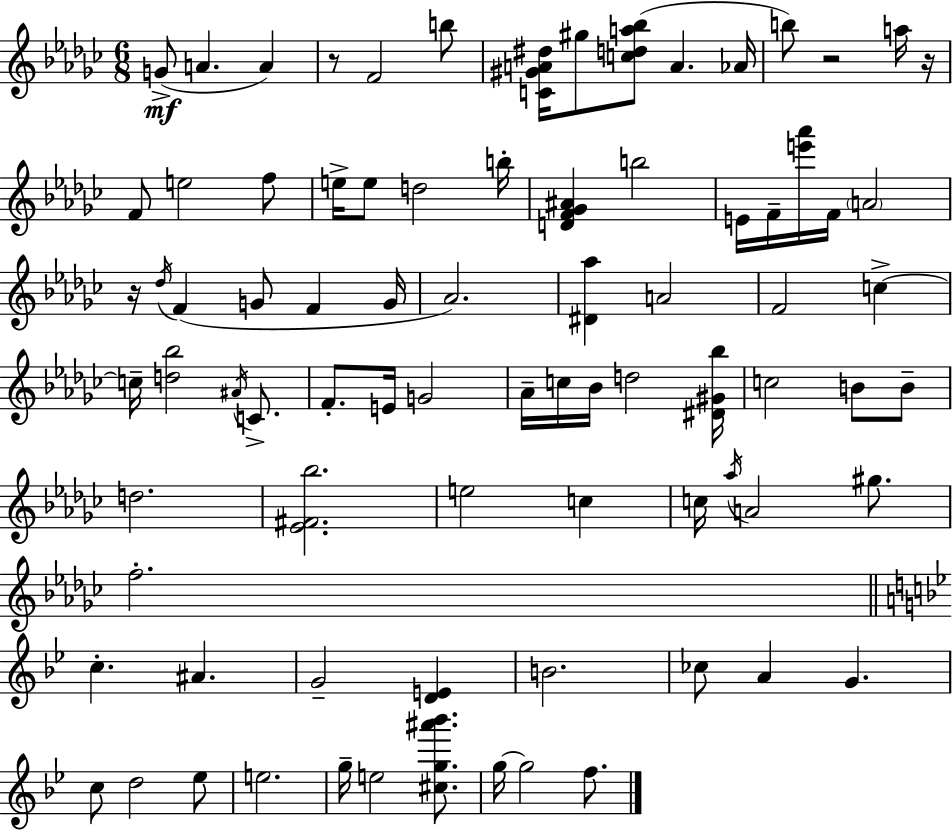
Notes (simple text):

G4/e A4/q. A4/q R/e F4/h B5/e [C4,G#4,A4,D#5]/s G#5/e [C5,D5,A5,Bb5]/e A4/q. Ab4/s B5/e R/h A5/s R/s F4/e E5/h F5/e E5/s E5/e D5/h B5/s [D4,F4,Gb4,A#4]/q B5/h E4/s F4/s [E6,Ab6]/s F4/s A4/h R/s {Db5/s} F4/q G4/e F4/q G4/s Ab4/h. [D#4,Ab5]/q A4/h F4/h C5/q C5/s [D5,Bb5]/h {A#4/s} C4/e. F4/e. E4/s G4/h Ab4/s C5/s Bb4/s D5/h [D#4,G#4,Bb5]/s C5/h B4/e B4/e D5/h. [Eb4,F#4,Bb5]/h. E5/h C5/q C5/s {Ab5/s} A4/h G#5/e. F5/h. C5/q. A#4/q. G4/h [D4,E4]/q B4/h. Cb5/e A4/q G4/q. C5/e D5/h Eb5/e E5/h. G5/s E5/h [C#5,G5,A#6,Bb6]/e. G5/s G5/h F5/e.